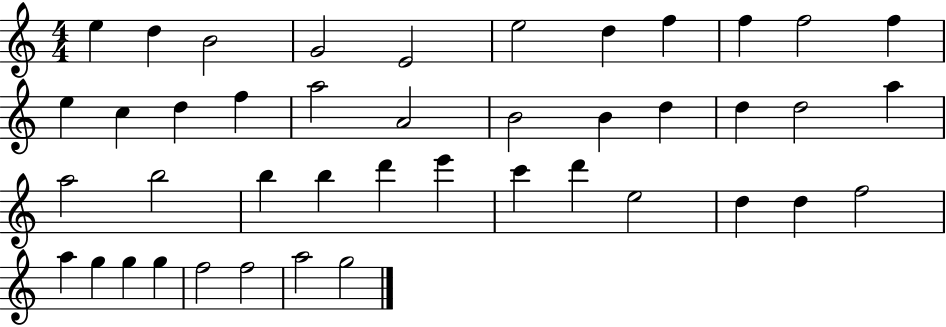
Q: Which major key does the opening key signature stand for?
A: C major